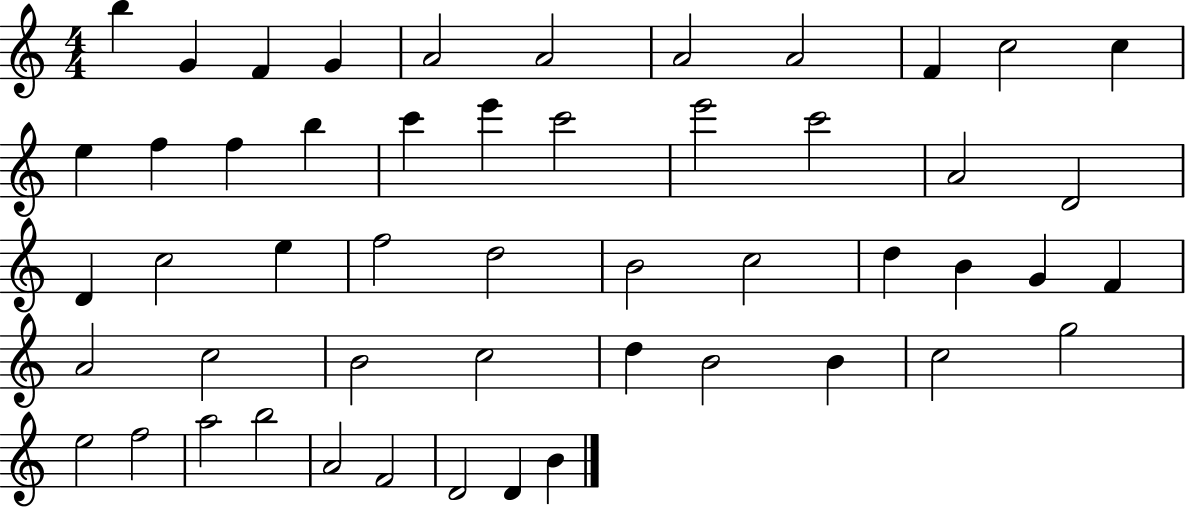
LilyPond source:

{
  \clef treble
  \numericTimeSignature
  \time 4/4
  \key c \major
  b''4 g'4 f'4 g'4 | a'2 a'2 | a'2 a'2 | f'4 c''2 c''4 | \break e''4 f''4 f''4 b''4 | c'''4 e'''4 c'''2 | e'''2 c'''2 | a'2 d'2 | \break d'4 c''2 e''4 | f''2 d''2 | b'2 c''2 | d''4 b'4 g'4 f'4 | \break a'2 c''2 | b'2 c''2 | d''4 b'2 b'4 | c''2 g''2 | \break e''2 f''2 | a''2 b''2 | a'2 f'2 | d'2 d'4 b'4 | \break \bar "|."
}